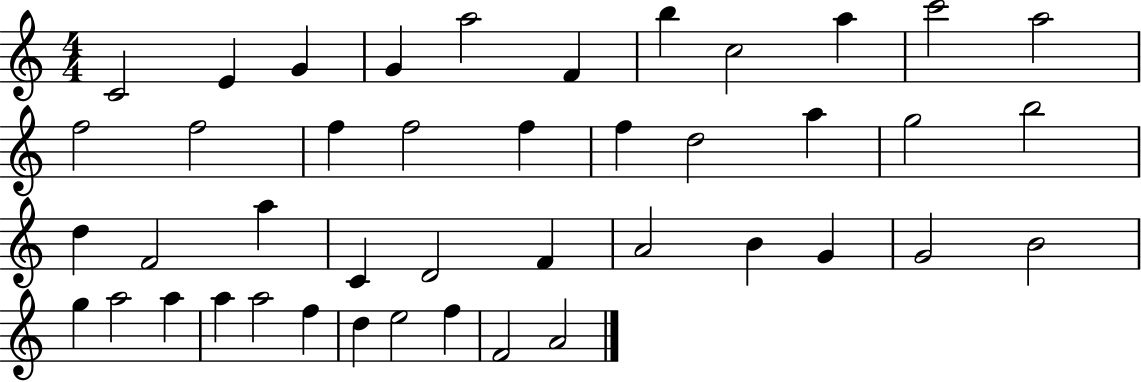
X:1
T:
M:4/4
L:1/8
K:C
C4 E2 G2 | G2 a4 F2 | b2 c4 a2 | c'4 a4 |
f4 f4 | f2 f4 f2 | f2 d4 a2 | g4 b4 |
d2 F4 a2 | C2 D4 F2 | A4 B2 G2 | G4 B4 |
g2 a4 a2 | a2 a4 f2 | d2 e4 f2 | F4 A4 |]